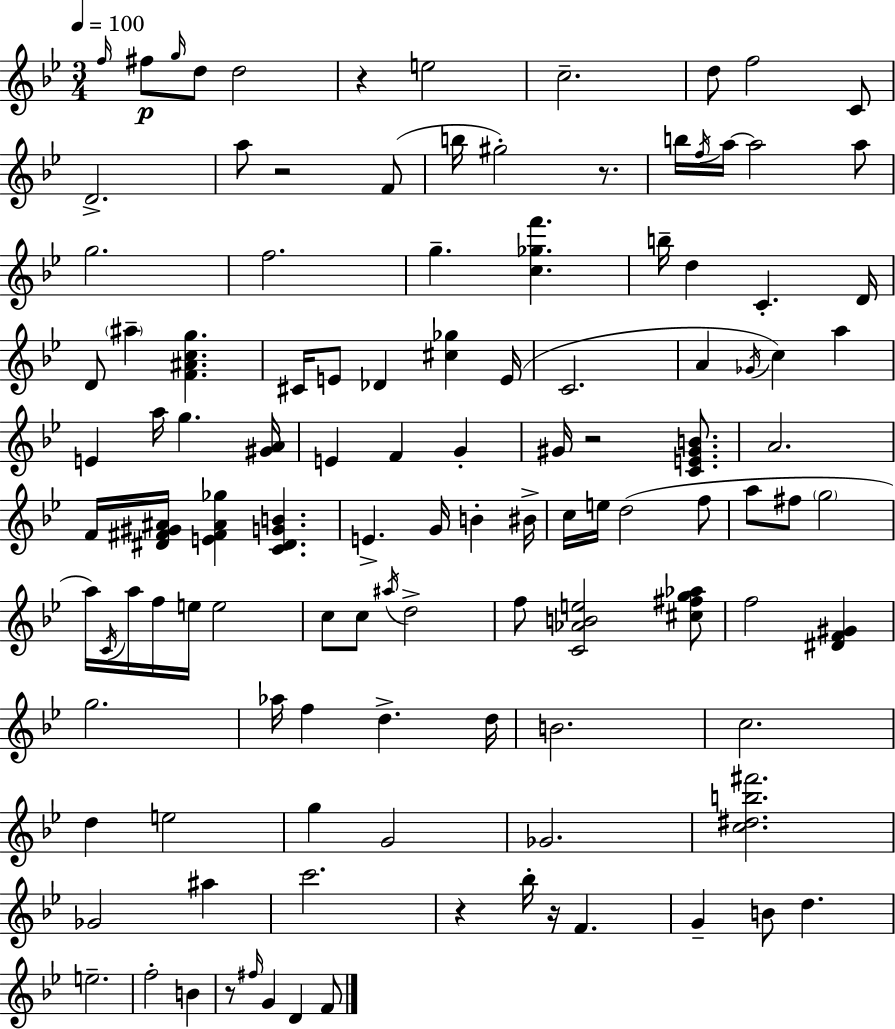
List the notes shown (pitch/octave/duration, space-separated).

{F5/s} F#5/e {G5/s} D5/e D5/h R/q E5/h C5/h. D5/e F5/h C4/e D4/h. A5/e R/h F4/e B5/s G#5/h R/e. B5/s {F5/s} A5/s A5/h A5/e G5/h. F5/h. G5/q. [C5,Gb5,F6]/q. B5/s D5/q C4/q. D4/s D4/e A#5/q [F4,A#4,C5,G5]/q. C#4/s E4/e Db4/q [C#5,Gb5]/q E4/s C4/h. A4/q {Gb4/s} C5/q A5/q E4/q A5/s G5/q. [G#4,A4]/s E4/q F4/q G4/q G#4/s R/h [C4,E4,G#4,B4]/e. A4/h. F4/s [D#4,F#4,G#4,A#4]/s [E4,F#4,A#4,Gb5]/q [C4,D#4,G4,B4]/q. E4/q. G4/s B4/q B#4/s C5/s E5/s D5/h F5/e A5/e F#5/e G5/h A5/s {C4/s} A5/s F5/s E5/s E5/h C5/e C5/e {A#5/s} D5/h F5/e [C4,Ab4,B4,E5]/h [C#5,F#5,G5,Ab5]/e F5/h [D#4,F4,G#4]/q G5/h. Ab5/s F5/q D5/q. D5/s B4/h. C5/h. D5/q E5/h G5/q G4/h Gb4/h. [C5,D#5,B5,F#6]/h. Gb4/h A#5/q C6/h. R/q Bb5/s R/s F4/q. G4/q B4/e D5/q. E5/h. F5/h B4/q R/e {F#5/s} G4/q D4/q F4/e